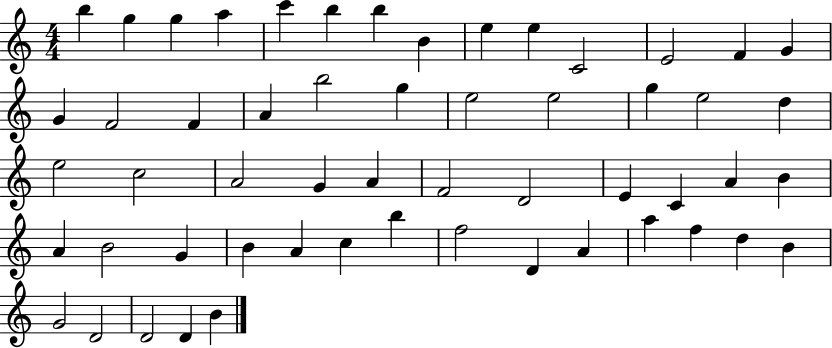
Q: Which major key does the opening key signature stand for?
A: C major